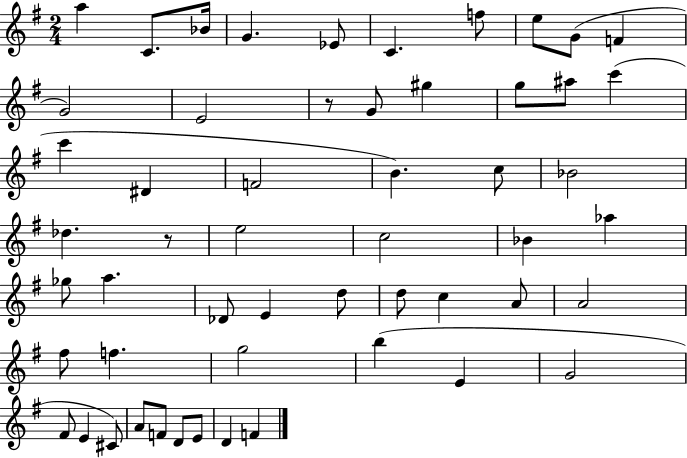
{
  \clef treble
  \numericTimeSignature
  \time 2/4
  \key g \major
  a''4 c'8. bes'16 | g'4. ees'8 | c'4. f''8 | e''8 g'8( f'4 | \break g'2) | e'2 | r8 g'8 gis''4 | g''8 ais''8 c'''4( | \break c'''4 dis'4 | f'2 | b'4.) c''8 | bes'2 | \break des''4. r8 | e''2 | c''2 | bes'4 aes''4 | \break ges''8 a''4. | des'8 e'4 d''8 | d''8 c''4 a'8 | a'2 | \break fis''8 f''4. | g''2 | b''4( e'4 | g'2 | \break fis'8 e'4 cis'8) | a'8 f'8 d'8 e'8 | d'4 f'4 | \bar "|."
}